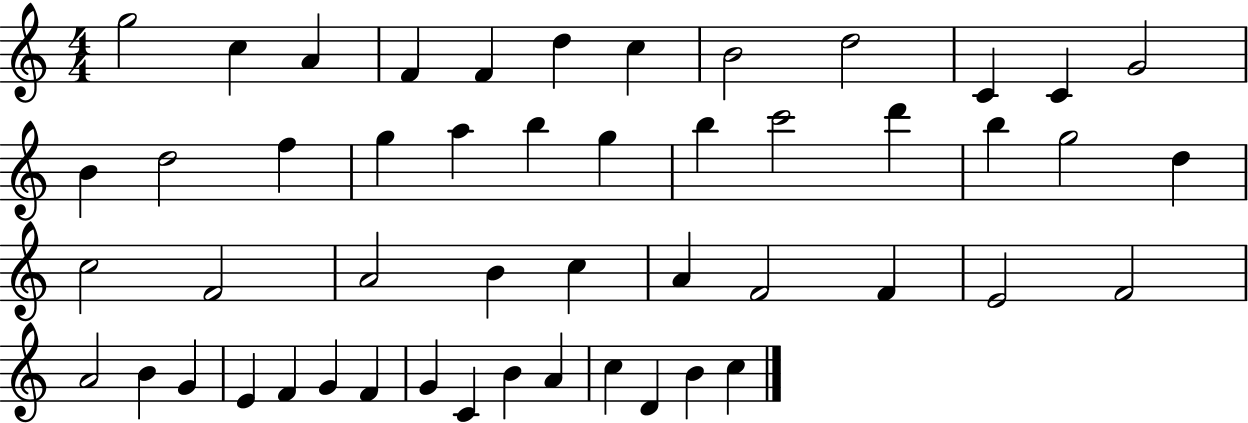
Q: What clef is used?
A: treble